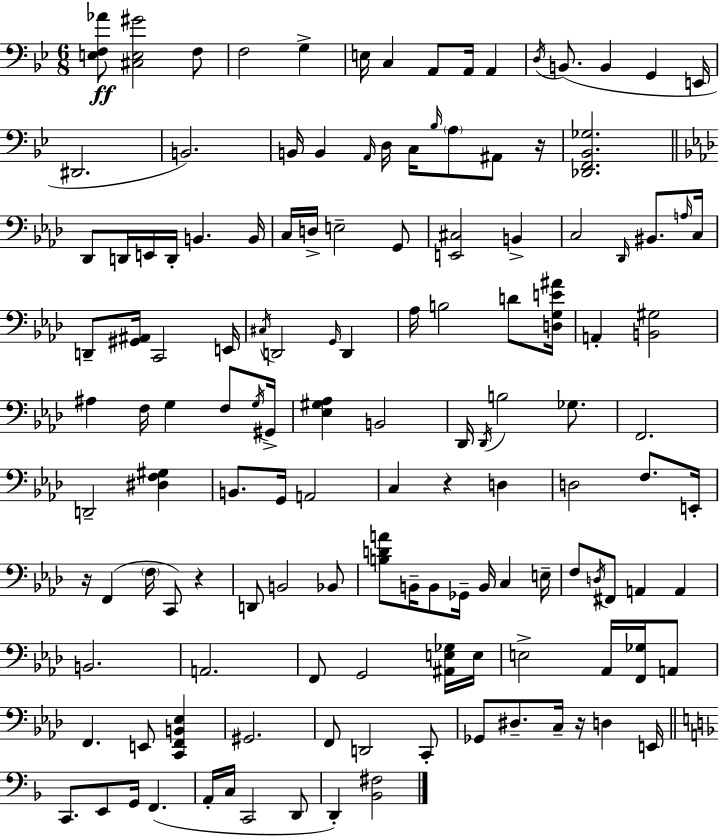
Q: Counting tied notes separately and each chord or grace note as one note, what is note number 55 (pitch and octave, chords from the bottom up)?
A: [D3,G3,E4,A#4]